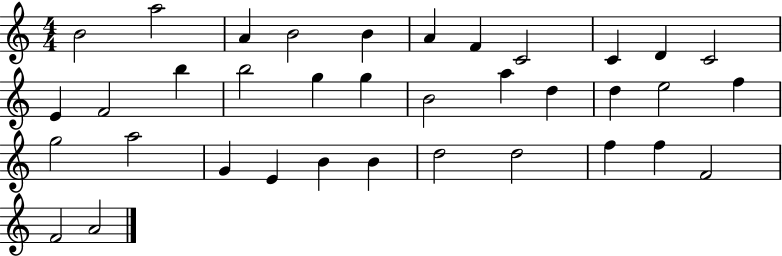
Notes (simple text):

B4/h A5/h A4/q B4/h B4/q A4/q F4/q C4/h C4/q D4/q C4/h E4/q F4/h B5/q B5/h G5/q G5/q B4/h A5/q D5/q D5/q E5/h F5/q G5/h A5/h G4/q E4/q B4/q B4/q D5/h D5/h F5/q F5/q F4/h F4/h A4/h